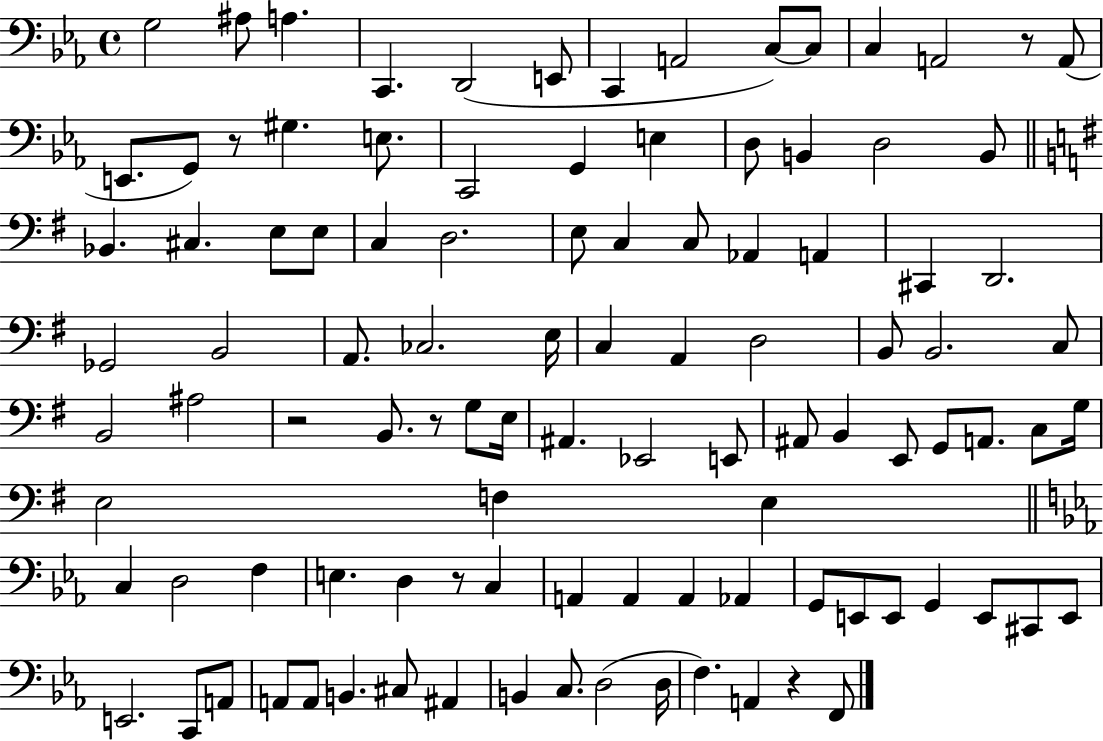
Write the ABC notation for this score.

X:1
T:
M:C
L:1/8
K:Eb clef=bass
G,4 ^A, =A,3 | C,,3 (D,,4 =E,, | C,,2 =A,,4 C,-) C, | C,2 =A,,4 z (=A,, |
=E,,3/2 G,,) z ^G,3 =E,3/2 | C,,4 G,,2 =E,2 | D, =B,,2 D,4 =B,, ||
K:Em clef=bass
_B,,3 ^C,3 E, E, | C,2 D,6 | E, C,2 C, _A,,2 =A,,2 | ^C,,2 D,,6 |
_G,,4 B,,4 | A,,3/2 _C,6 E,/2 | C,2 A,,2 D,4 | B,, B,,6 C, |
B,,4 ^A,4 | z4 B,,3/2 z G, E,/2 | ^A,,3 _E,,4 =E,, | ^A,, B,,2 E,, G,, =A,,3/2 C, G,/2 |
E,4 =F,2 E,2 ||
K:Eb clef=bass
C,2 D,4 F,2 | =E,3 D,2 z C,2 | =A,,2 =A,,2 =A,,2 _A,,2 | G,, =E,, =E,, G,,2 =E,, ^C,, =E,, |
=E,,6 C,, =A,, | =A,, =A,, =B,,3 ^C, ^A,,2 | =B,,2 C,3/2 (D,4 D,/2 | F,3) =A,,2 z2 F,, |]